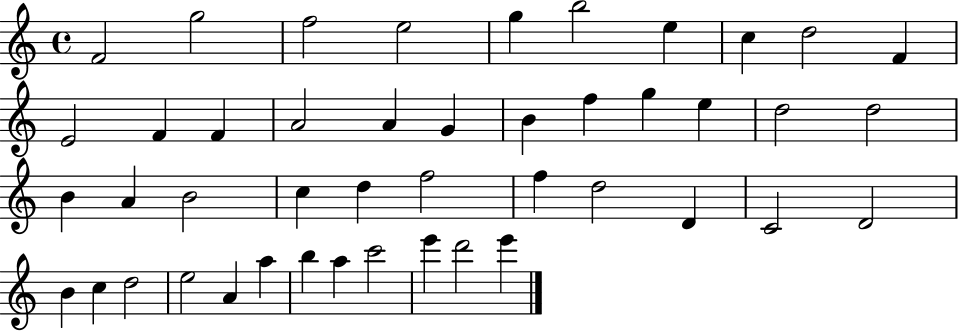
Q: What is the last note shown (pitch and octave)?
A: E6